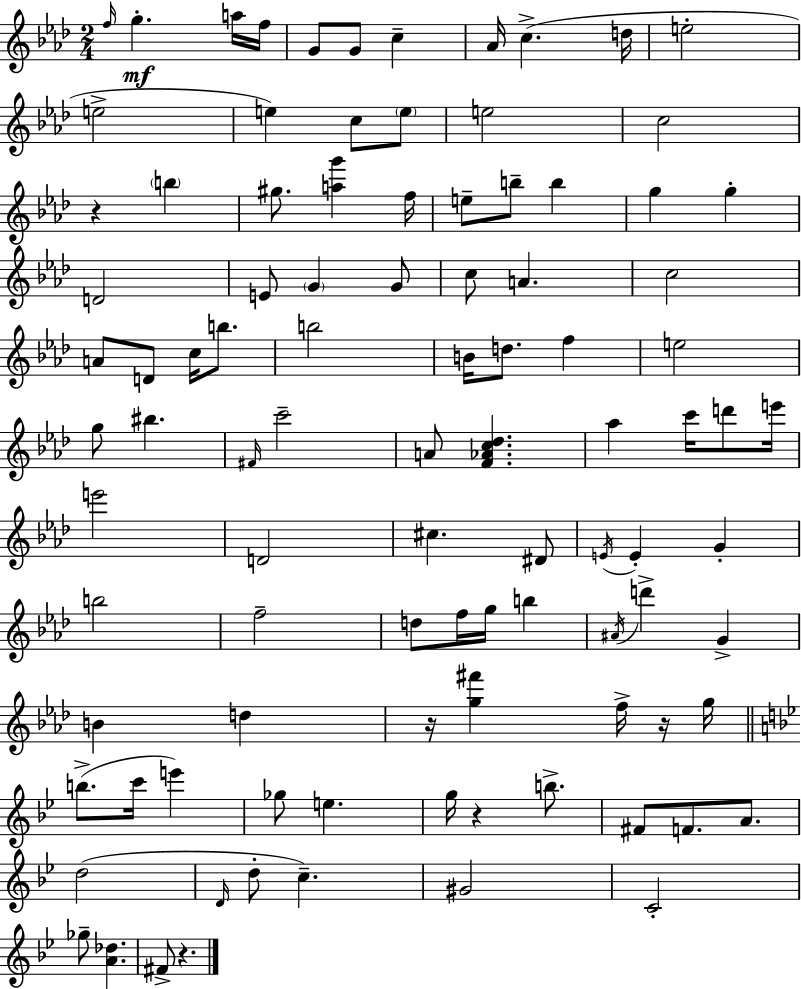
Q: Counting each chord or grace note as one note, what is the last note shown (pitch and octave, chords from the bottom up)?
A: F#4